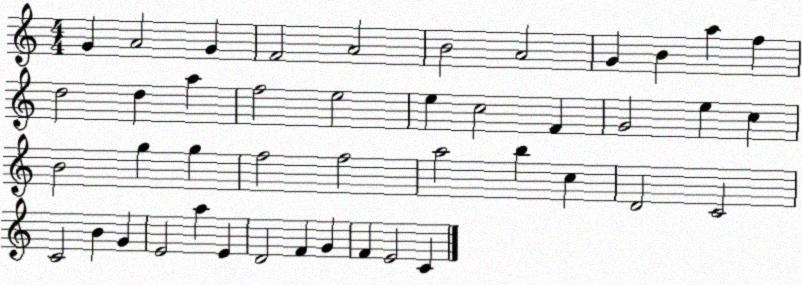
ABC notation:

X:1
T:
M:4/4
L:1/8
K:C
G2 A4 G2 | F4 A4 | B4 A4 | G2 B2 a2 f2 |
d4 d2 a2 | f4 e4 | e2 c4 F2 | G4 e2 c2 |
B4 g2 g2 | f4 f4 | a4 b2 c2 | D4 C4 |
C4 B2 G2 | E4 a2 E2 | D4 F2 G2 | F2 E4 C2 |]